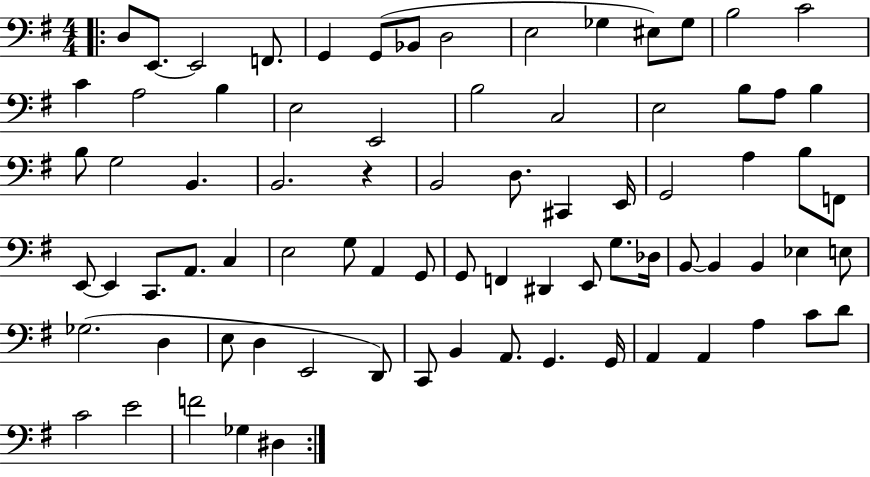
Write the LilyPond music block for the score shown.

{
  \clef bass
  \numericTimeSignature
  \time 4/4
  \key g \major
  \repeat volta 2 { \bar ".|:" d8 e,8.~ e,2 f,8. | g,4 g,8( bes,8 d2 | e2 ges4 eis8) ges8 | b2 c'2 | \break c'4 a2 b4 | e2 e,2 | b2 c2 | e2 b8 a8 b4 | \break b8 g2 b,4. | b,2. r4 | b,2 d8. cis,4 e,16 | g,2 a4 b8 f,8 | \break e,8~ e,4 c,8. a,8. c4 | e2 g8 a,4 g,8 | g,8 f,4 dis,4 e,8 g8. des16 | b,8~ b,4 b,4 ees4 e8 | \break ges2.( d4 | e8 d4 e,2 d,8) | c,8 b,4 a,8. g,4. g,16 | a,4 a,4 a4 c'8 d'8 | \break c'2 e'2 | f'2 ges4 dis4 | }
}